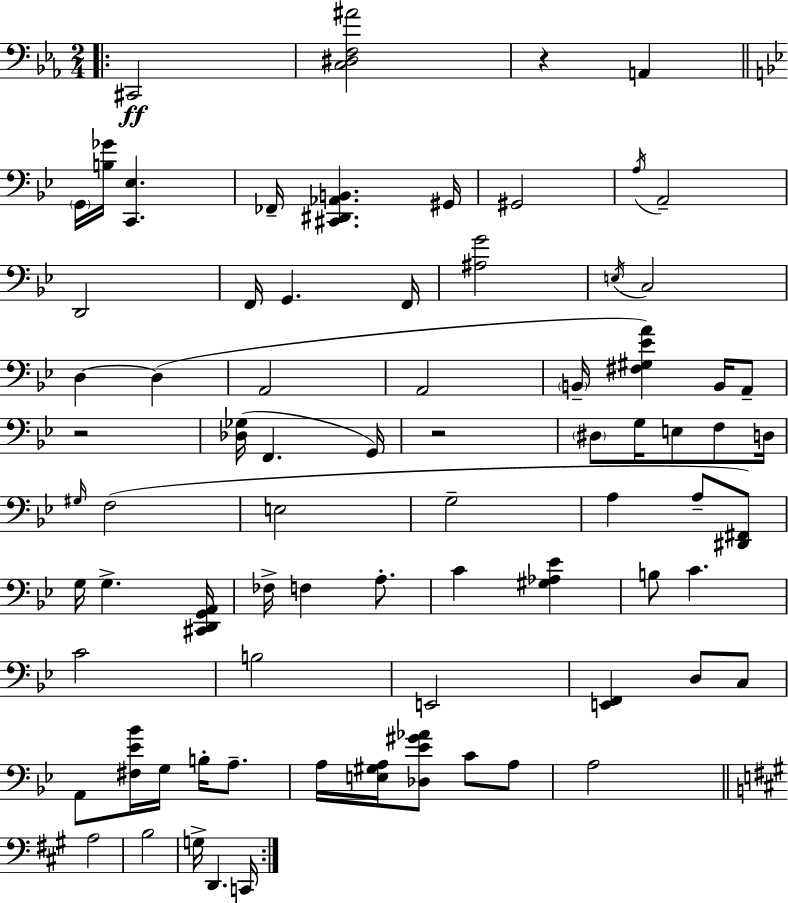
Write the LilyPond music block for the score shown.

{
  \clef bass
  \numericTimeSignature
  \time 2/4
  \key c \minor
  \repeat volta 2 { \bar ".|:" cis,2\ff | <c dis f ais'>2 | r4 a,4 | \bar "||" \break \key bes \major \parenthesize g,16 <b ges'>16 <c, ees>4. | fes,16-- <cis, dis, aes, b,>4. gis,16 | gis,2 | \acciaccatura { a16 } a,2-- | \break d,2 | f,16 g,4. f,16 | <ais g'>2 | \acciaccatura { e16 } c2 | \break d4~ d4( | a,2 | a,2 | \parenthesize b,16-- <fis gis ees' a'>4) b,16 a,8-- | \break r2 | <des ges>16( f,4. g,16) | r2 | \parenthesize dis8 g16 e8 f8 d16 | \break \grace { gis16 } f2( | e2 | g2-- | a4 a8-- <dis, fis,>8) | \break g16 g4.-> <cis, d, g, a,>16 | fes16-> f4 a8.-. | c'4 <gis aes ees'>4 | b8 c'4. | \break c'2 | b2 | e,2 | <e, f,>4 d8 c8 | \break a,8 <fis ees' bes'>16 g16 b16-. a8.-- | a16 <e gis a>16 <des ees' gis' aes'>8 c'8 a8 | a2 | \bar "||" \break \key a \major a2 | b2 | g16-> d,4. c,16 | }
}